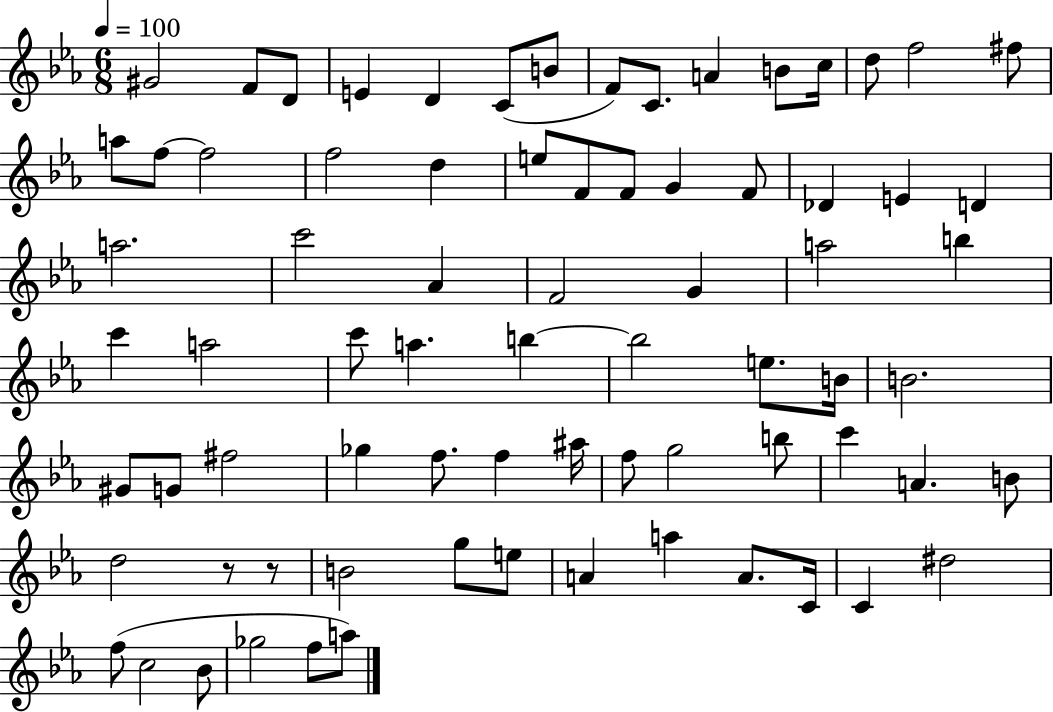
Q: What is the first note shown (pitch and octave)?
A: G#4